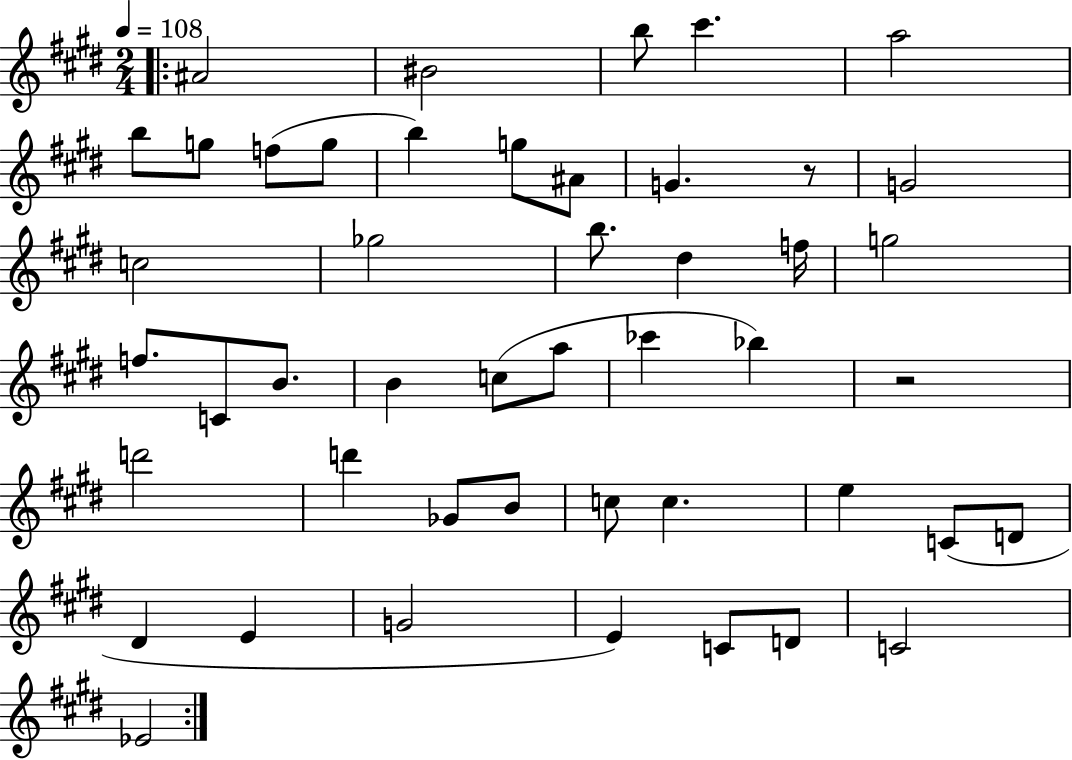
{
  \clef treble
  \numericTimeSignature
  \time 2/4
  \key e \major
  \tempo 4 = 108
  \repeat volta 2 { \bar ".|:" ais'2 | bis'2 | b''8 cis'''4. | a''2 | \break b''8 g''8 f''8( g''8 | b''4) g''8 ais'8 | g'4. r8 | g'2 | \break c''2 | ges''2 | b''8. dis''4 f''16 | g''2 | \break f''8. c'8 b'8. | b'4 c''8( a''8 | ces'''4 bes''4) | r2 | \break d'''2 | d'''4 ges'8 b'8 | c''8 c''4. | e''4 c'8( d'8 | \break dis'4 e'4 | g'2 | e'4) c'8 d'8 | c'2 | \break ees'2 | }
}